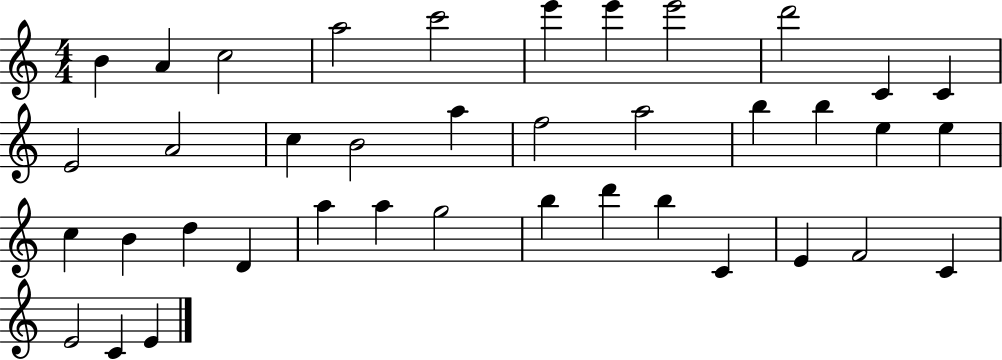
B4/q A4/q C5/h A5/h C6/h E6/q E6/q E6/h D6/h C4/q C4/q E4/h A4/h C5/q B4/h A5/q F5/h A5/h B5/q B5/q E5/q E5/q C5/q B4/q D5/q D4/q A5/q A5/q G5/h B5/q D6/q B5/q C4/q E4/q F4/h C4/q E4/h C4/q E4/q